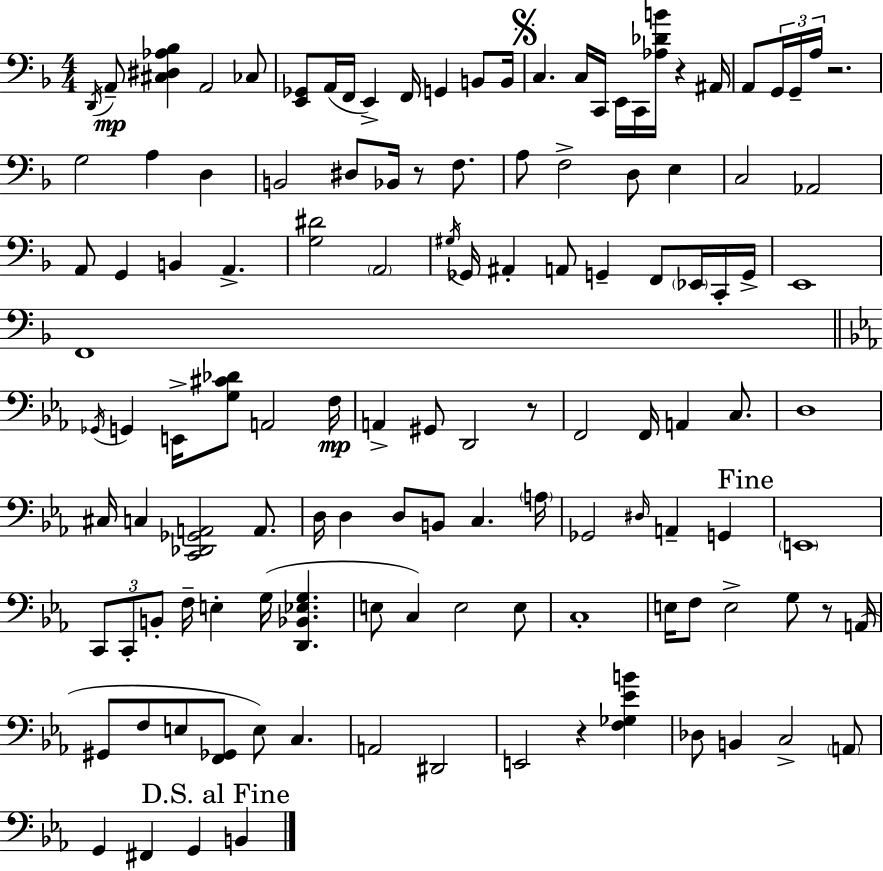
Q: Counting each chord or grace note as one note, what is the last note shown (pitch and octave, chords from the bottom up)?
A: B2